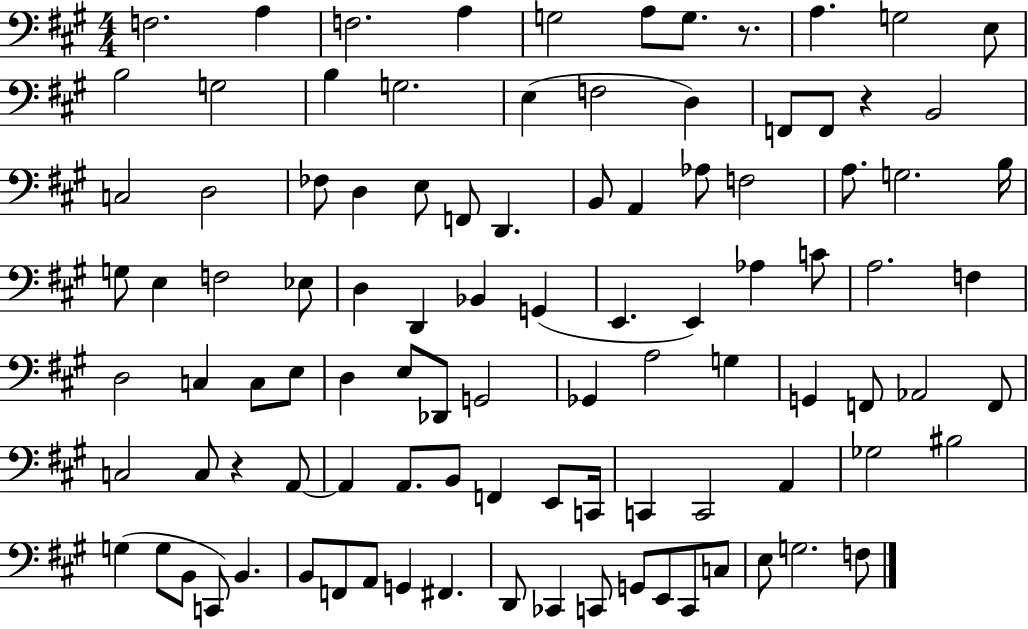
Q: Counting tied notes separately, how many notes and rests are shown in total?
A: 100